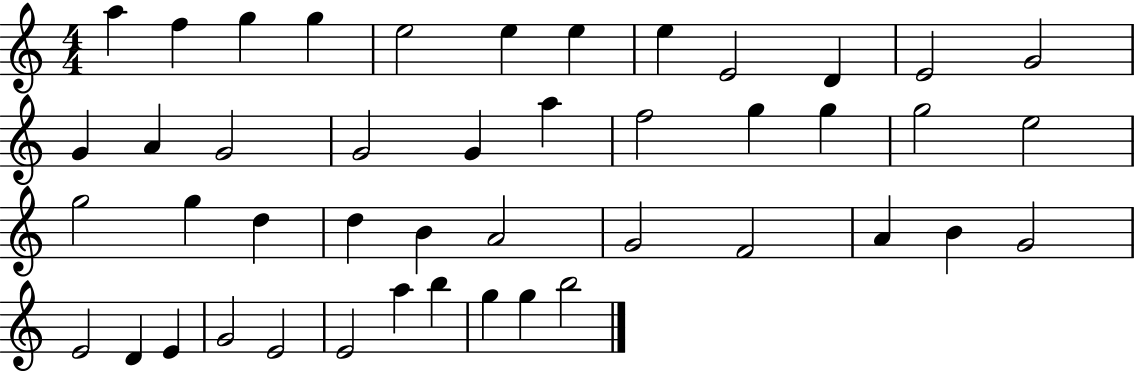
X:1
T:
M:4/4
L:1/8
K:C
a2 f2 g2 g2 | e4 e2 e2 | e2 E4 D2 | E4 G4 |
G2 A2 G4 | G4 G2 a2 | f4 g2 g2 | g4 e4 |
g4 g2 d2 | d2 B2 A4 | G4 F4 | A2 B2 G4 |
E4 D2 E2 | G4 E4 | E4 a2 b2 | g2 g2 b4 |]